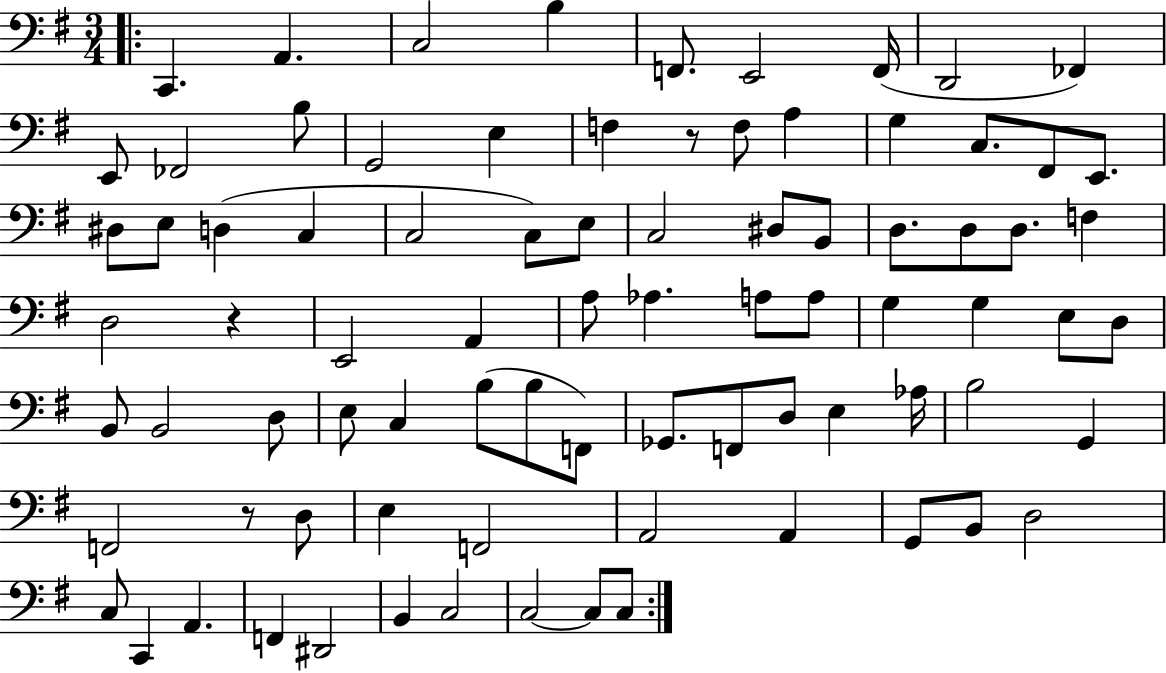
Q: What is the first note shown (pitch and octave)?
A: C2